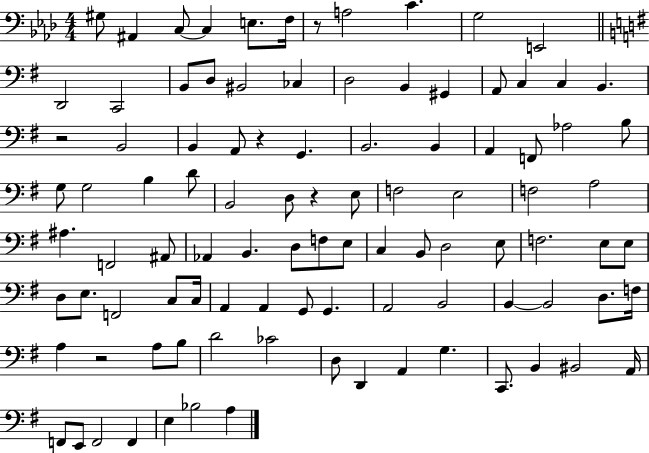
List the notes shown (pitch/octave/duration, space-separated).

G#3/e A#2/q C3/e C3/q E3/e. F3/s R/e A3/h C4/q. G3/h E2/h D2/h C2/h B2/e D3/e B#2/h Cb3/q D3/h B2/q G#2/q A2/e C3/q C3/q B2/q. R/h B2/h B2/q A2/e R/q G2/q. B2/h. B2/q A2/q F2/e Ab3/h B3/e G3/e G3/h B3/q D4/e B2/h D3/e R/q E3/e F3/h E3/h F3/h A3/h A#3/q. F2/h A#2/e Ab2/q B2/q. D3/e F3/e E3/e C3/q B2/e D3/h E3/e F3/h. E3/e E3/e D3/e E3/e. F2/h C3/e C3/s A2/q A2/q G2/e G2/q. A2/h B2/h B2/q B2/h D3/e. F3/s A3/q R/h A3/e B3/e D4/h Cb4/h D3/e D2/q A2/q G3/q. C2/e. B2/q B#2/h A2/s F2/e E2/e F2/h F2/q E3/q Bb3/h A3/q